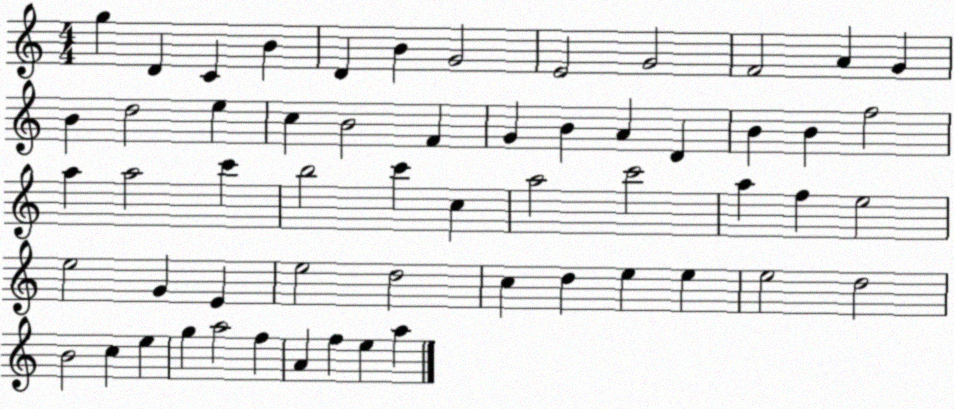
X:1
T:
M:4/4
L:1/8
K:C
g2 D2 C2 B2 | D2 B2 G4 | E4 G4 | F4 A2 G2 |
B2 d4 e2 | c2 B4 F2 | G2 B2 A2 D2 | B2 B2 f4 |
a2 a4 c'2 | b4 c'2 c2 | a4 c'4 | a2 f2 e4 |
e4 G2 E2 | e4 d4 | c2 d2 e2 e2 | e4 d4 |
B4 c2 e2 | g2 a4 f2 | A2 f2 e2 a2 |]